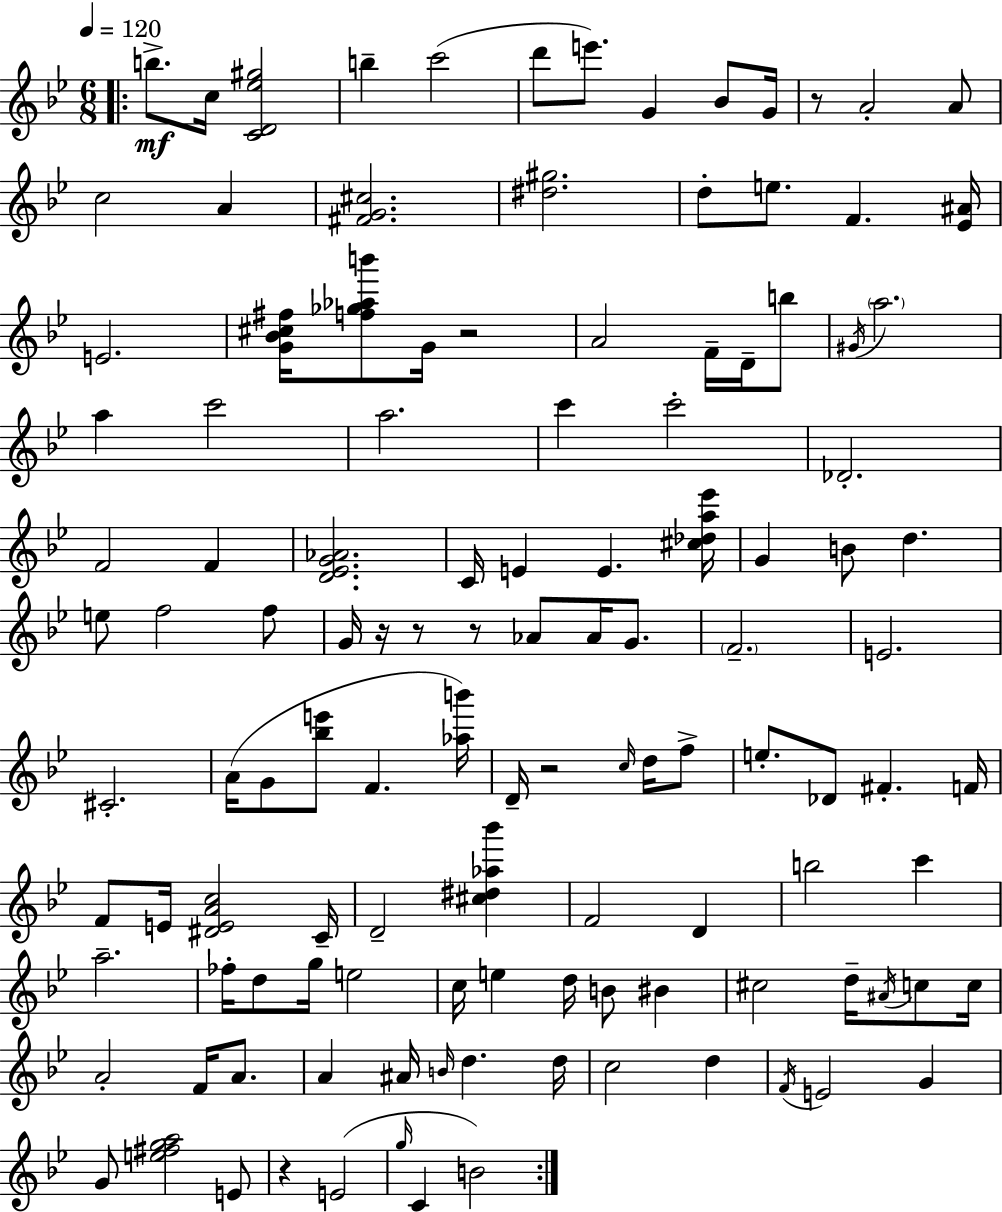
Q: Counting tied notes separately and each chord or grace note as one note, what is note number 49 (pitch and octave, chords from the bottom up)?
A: F5